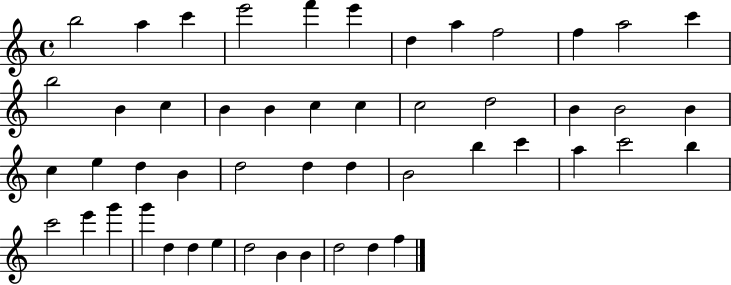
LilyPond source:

{
  \clef treble
  \time 4/4
  \defaultTimeSignature
  \key c \major
  b''2 a''4 c'''4 | e'''2 f'''4 e'''4 | d''4 a''4 f''2 | f''4 a''2 c'''4 | \break b''2 b'4 c''4 | b'4 b'4 c''4 c''4 | c''2 d''2 | b'4 b'2 b'4 | \break c''4 e''4 d''4 b'4 | d''2 d''4 d''4 | b'2 b''4 c'''4 | a''4 c'''2 b''4 | \break c'''2 e'''4 g'''4 | g'''4 d''4 d''4 e''4 | d''2 b'4 b'4 | d''2 d''4 f''4 | \break \bar "|."
}